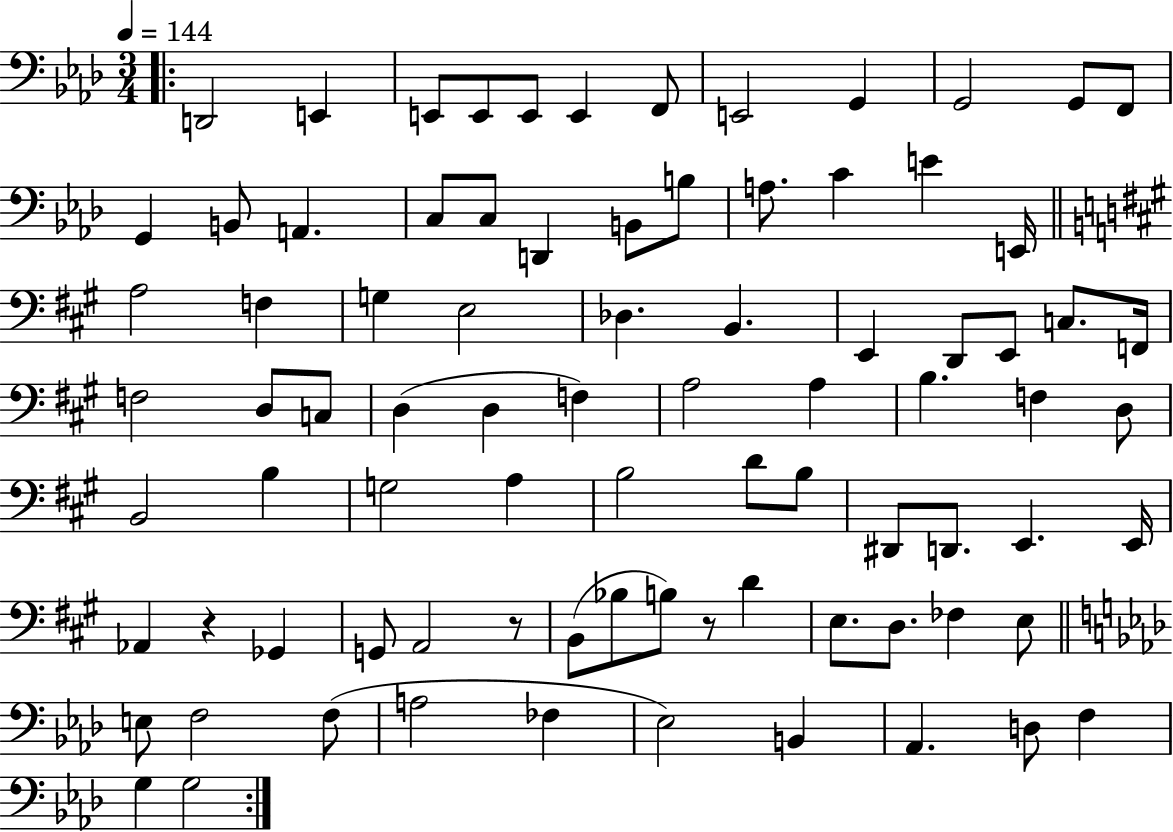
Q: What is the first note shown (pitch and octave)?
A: D2